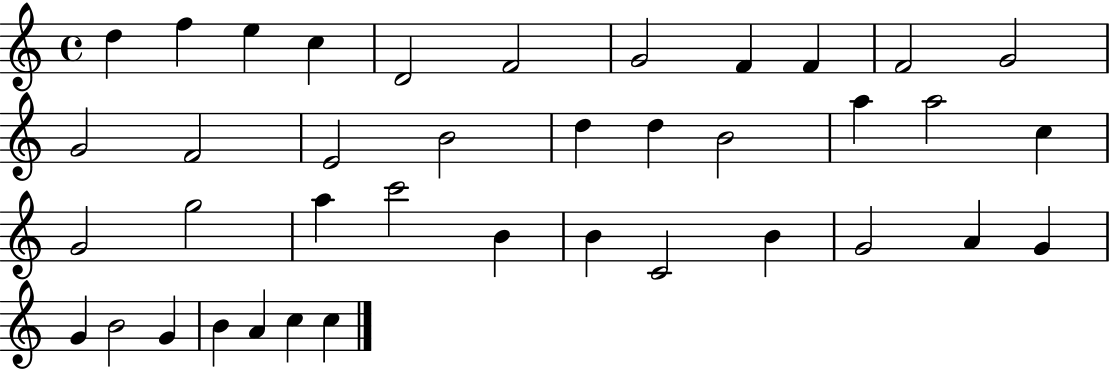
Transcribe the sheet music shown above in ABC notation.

X:1
T:
M:C
L:1/8
K:C
d2 f2 e2 c2 | D4 F4 | G4 F2 F2 | F4 G4 |
G4 F4 | E4 B4 | d2 d2 B4 | a2 a4 c2 |
G4 g4 | a2 c'4 B2 | B2 C4 B2 | G4 A2 G2 |
G2 B4 G2 | B2 A2 c2 c2 |]